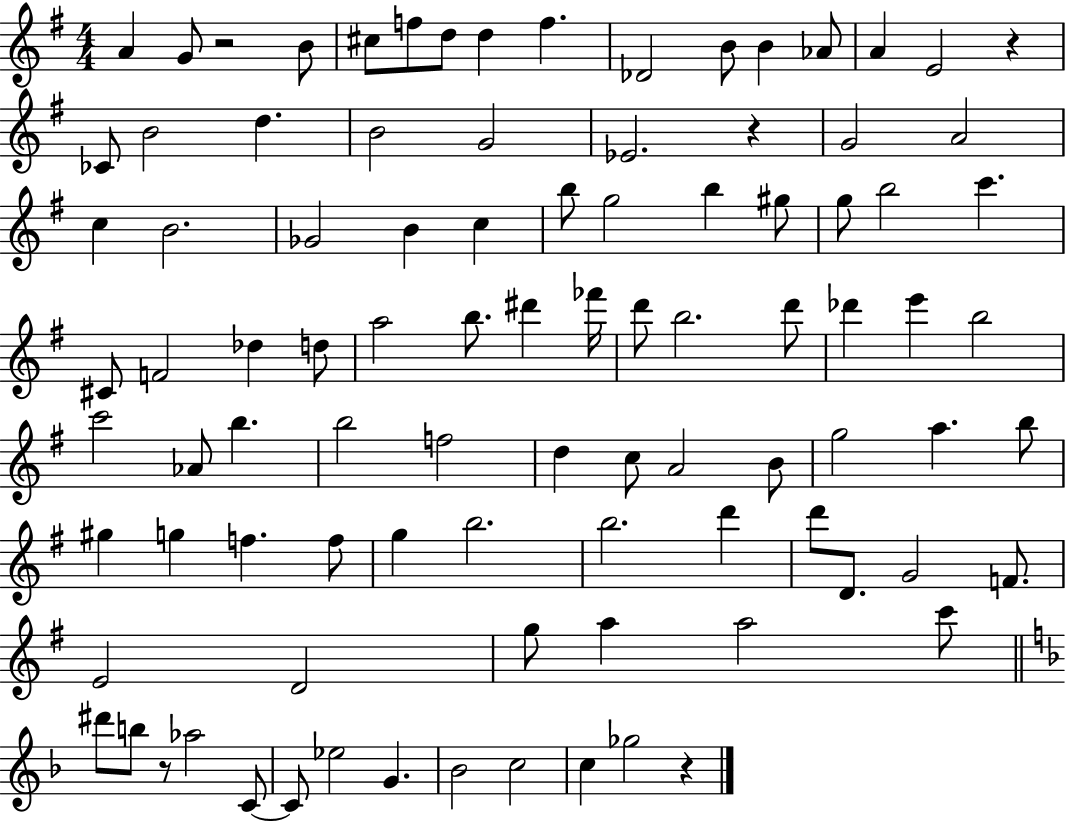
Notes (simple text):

A4/q G4/e R/h B4/e C#5/e F5/e D5/e D5/q F5/q. Db4/h B4/e B4/q Ab4/e A4/q E4/h R/q Cb4/e B4/h D5/q. B4/h G4/h Eb4/h. R/q G4/h A4/h C5/q B4/h. Gb4/h B4/q C5/q B5/e G5/h B5/q G#5/e G5/e B5/h C6/q. C#4/e F4/h Db5/q D5/e A5/h B5/e. D#6/q Fb6/s D6/e B5/h. D6/e Db6/q E6/q B5/h C6/h Ab4/e B5/q. B5/h F5/h D5/q C5/e A4/h B4/e G5/h A5/q. B5/e G#5/q G5/q F5/q. F5/e G5/q B5/h. B5/h. D6/q D6/e D4/e. G4/h F4/e. E4/h D4/h G5/e A5/q A5/h C6/e D#6/e B5/e R/e Ab5/h C4/e C4/e Eb5/h G4/q. Bb4/h C5/h C5/q Gb5/h R/q